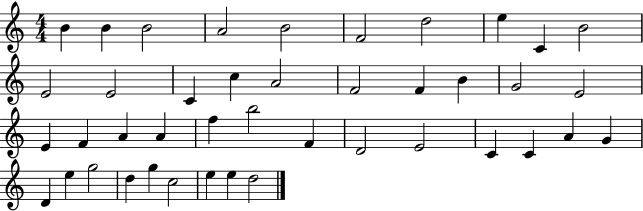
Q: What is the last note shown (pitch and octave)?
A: D5